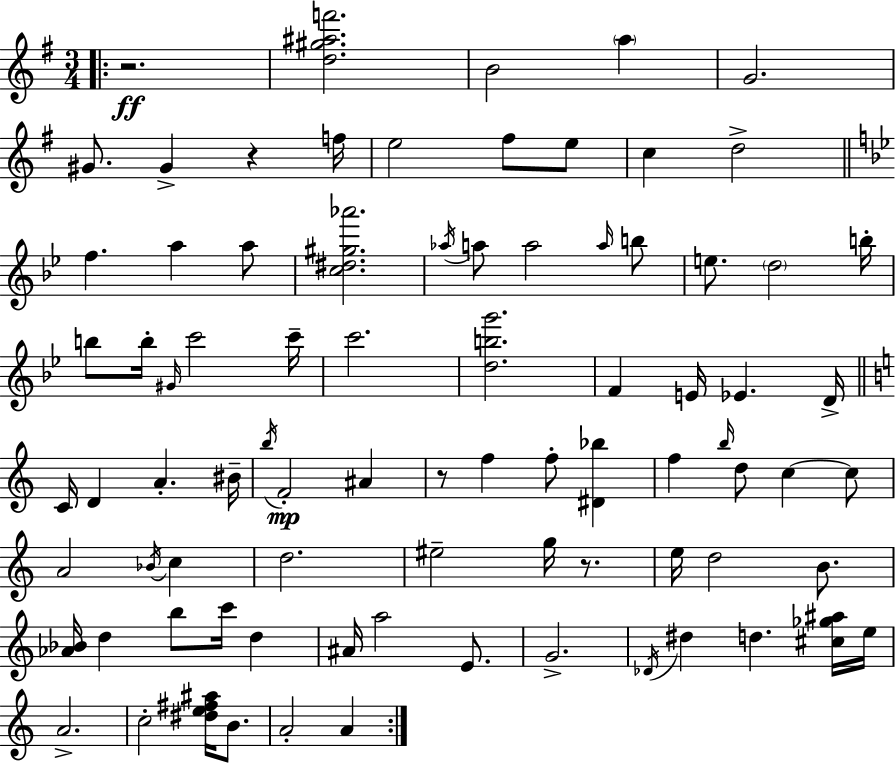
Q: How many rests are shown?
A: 4